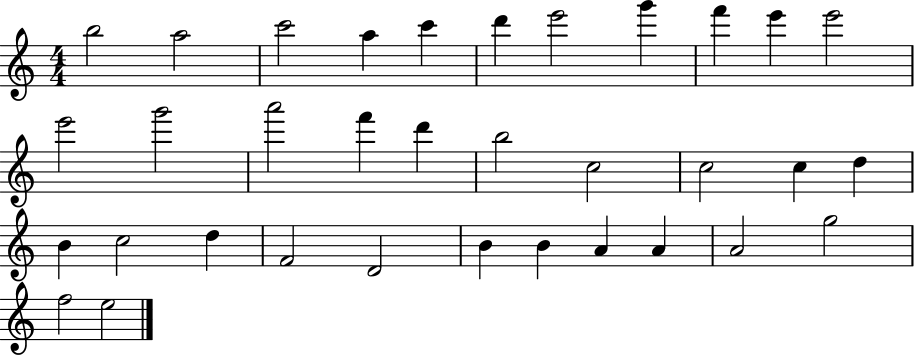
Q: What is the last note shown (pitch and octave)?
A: E5